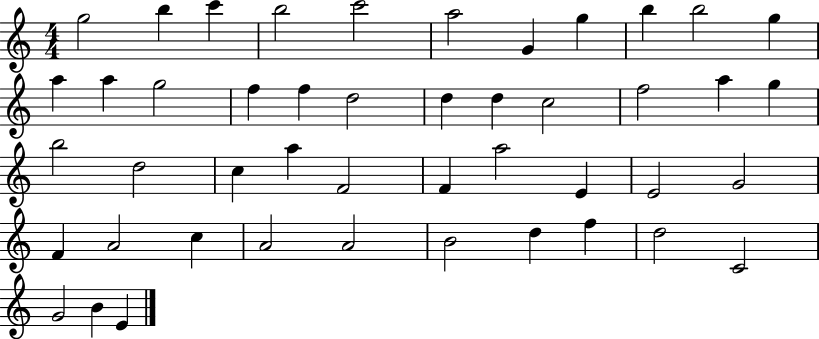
X:1
T:
M:4/4
L:1/8
K:C
g4 b2 c'2 | b4 c'4 | a4 G2 g2 | b2 b4 g2 |
a2 a2 g4 | f2 f2 d4 | d2 d2 c4 | f4 a2 g2 |
b4 d4 | c2 a2 F4 | F2 a4 E2 | E4 G4 |
F2 A4 c2 | A4 A4 | B4 d2 f2 | d4 C4 |
G4 B2 E2 |]